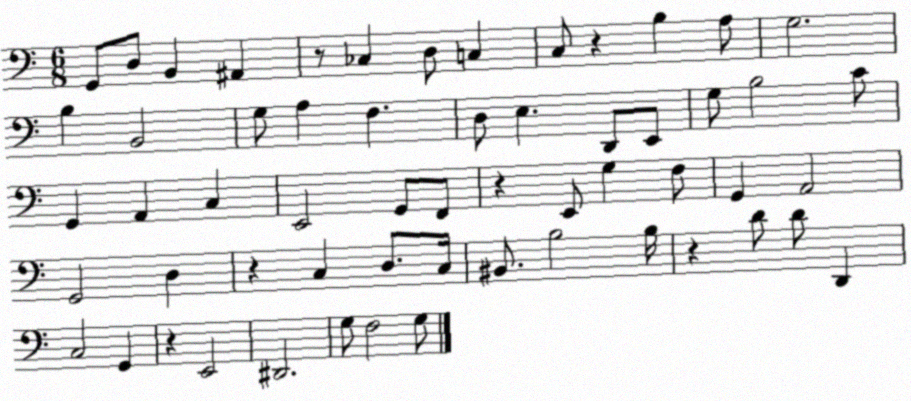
X:1
T:
M:6/8
L:1/8
K:C clef=bass
G,, D, B,,2 ^A,,2 | z _C,2 D, =C,2 | C, z2 B,2 A, | G,6 |
B,2 B,,4 | G, A,2 F,3 | D, E,3 D,, E,, | G, B,4 C |
G,,2 A,,2 C,2 | E,,4 G,, F,, | z2 E,, G,2 F, | G,,2 A,,4 |
G,,4 D,2 | z2 C,2 D,3/2 C,/2 | ^B,,3/2 =B,4 =B,/2 | z2 D D D,,2 |
C,4 G,,2 | z2 E,,4 | ^D,,6 | G, F,4 G, |]